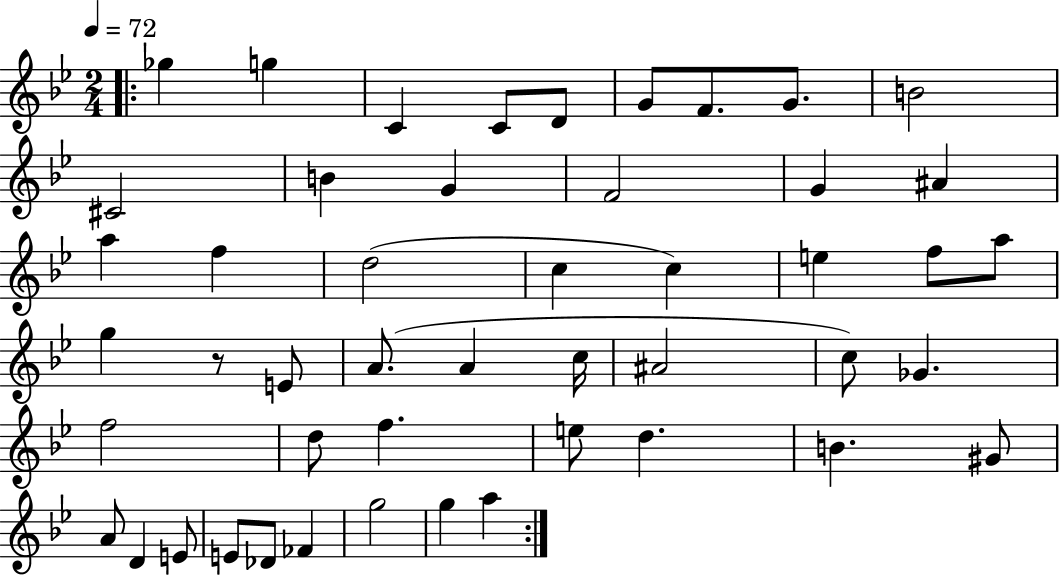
{
  \clef treble
  \numericTimeSignature
  \time 2/4
  \key bes \major
  \tempo 4 = 72
  \repeat volta 2 { \bar ".|:" ges''4 g''4 | c'4 c'8 d'8 | g'8 f'8. g'8. | b'2 | \break cis'2 | b'4 g'4 | f'2 | g'4 ais'4 | \break a''4 f''4 | d''2( | c''4 c''4) | e''4 f''8 a''8 | \break g''4 r8 e'8 | a'8.( a'4 c''16 | ais'2 | c''8) ges'4. | \break f''2 | d''8 f''4. | e''8 d''4. | b'4. gis'8 | \break a'8 d'4 e'8 | e'8 des'8 fes'4 | g''2 | g''4 a''4 | \break }
}